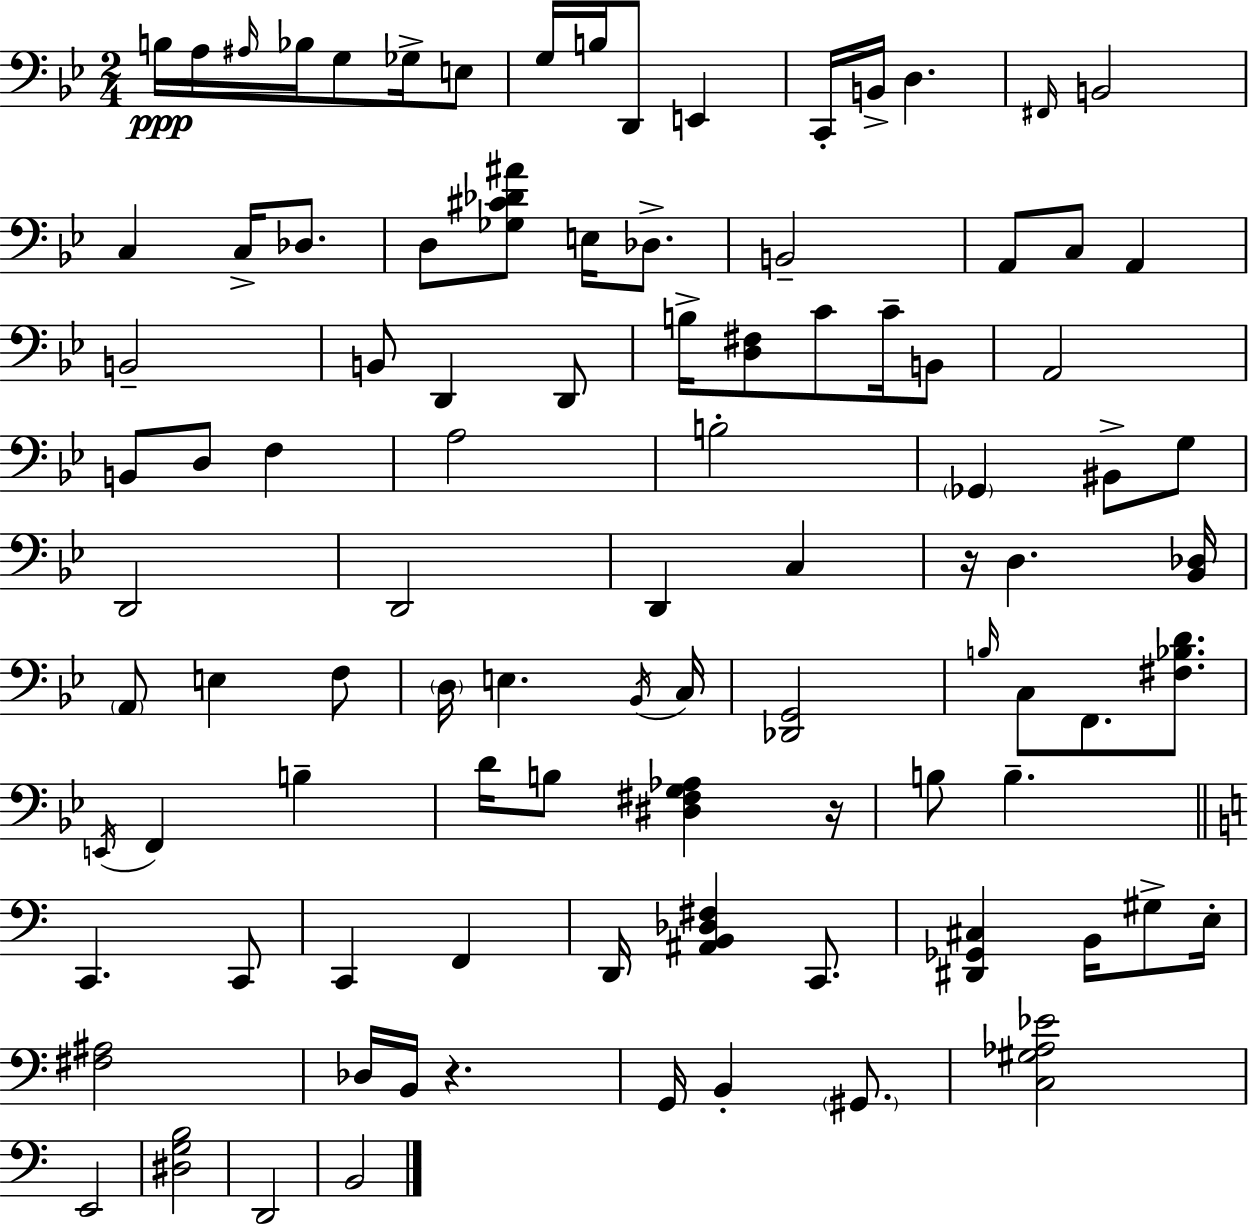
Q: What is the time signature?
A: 2/4